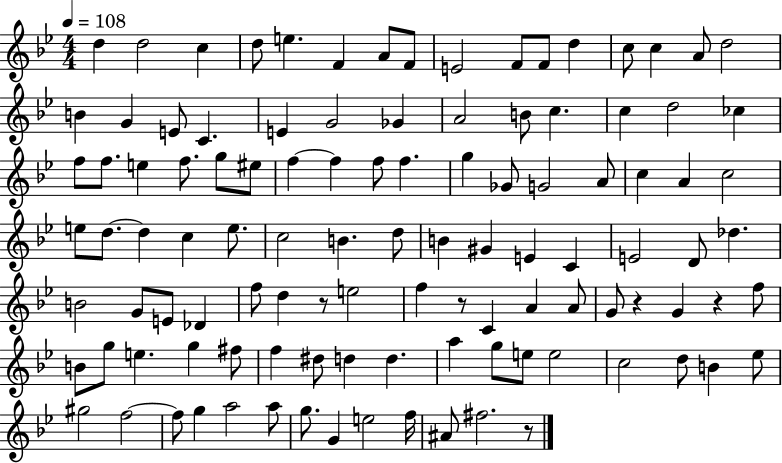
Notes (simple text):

D5/q D5/h C5/q D5/e E5/q. F4/q A4/e F4/e E4/h F4/e F4/e D5/q C5/e C5/q A4/e D5/h B4/q G4/q E4/e C4/q. E4/q G4/h Gb4/q A4/h B4/e C5/q. C5/q D5/h Cb5/q F5/e F5/e. E5/q F5/e. G5/e E#5/e F5/q F5/q F5/e F5/q. G5/q Gb4/e G4/h A4/e C5/q A4/q C5/h E5/e D5/e. D5/q C5/q E5/e. C5/h B4/q. D5/e B4/q G#4/q E4/q C4/q E4/h D4/e Db5/q. B4/h G4/e E4/e Db4/q F5/e D5/q R/e E5/h F5/q R/e C4/q A4/q A4/e G4/e R/q G4/q R/q F5/e B4/e G5/e E5/q. G5/q F#5/e F5/q D#5/e D5/q D5/q. A5/q G5/e E5/e E5/h C5/h D5/e B4/q Eb5/e G#5/h F5/h F5/e G5/q A5/h A5/e G5/e. G4/q E5/h F5/s A#4/e F#5/h. R/e